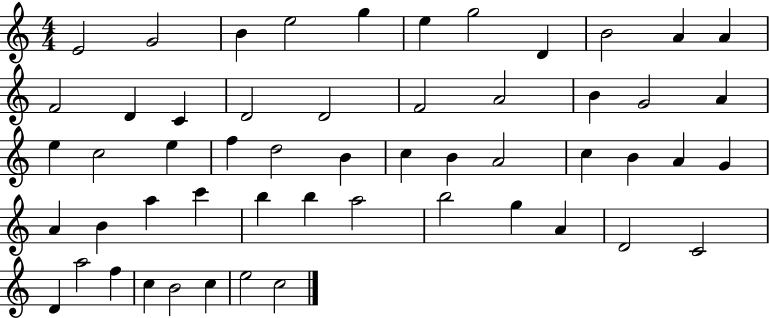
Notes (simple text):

E4/h G4/h B4/q E5/h G5/q E5/q G5/h D4/q B4/h A4/q A4/q F4/h D4/q C4/q D4/h D4/h F4/h A4/h B4/q G4/h A4/q E5/q C5/h E5/q F5/q D5/h B4/q C5/q B4/q A4/h C5/q B4/q A4/q G4/q A4/q B4/q A5/q C6/q B5/q B5/q A5/h B5/h G5/q A4/q D4/h C4/h D4/q A5/h F5/q C5/q B4/h C5/q E5/h C5/h